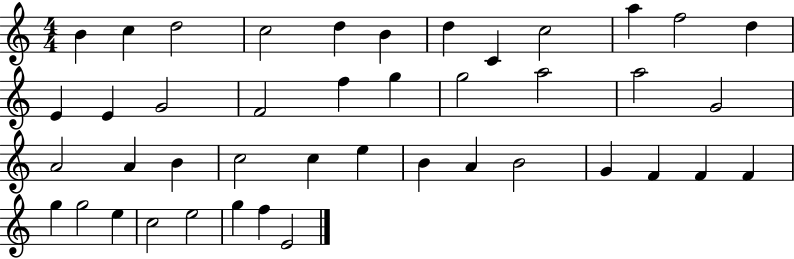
B4/q C5/q D5/h C5/h D5/q B4/q D5/q C4/q C5/h A5/q F5/h D5/q E4/q E4/q G4/h F4/h F5/q G5/q G5/h A5/h A5/h G4/h A4/h A4/q B4/q C5/h C5/q E5/q B4/q A4/q B4/h G4/q F4/q F4/q F4/q G5/q G5/h E5/q C5/h E5/h G5/q F5/q E4/h